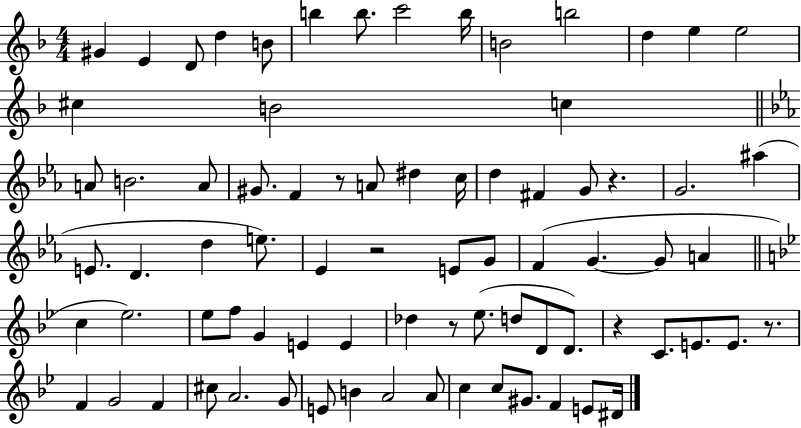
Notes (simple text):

G#4/q E4/q D4/e D5/q B4/e B5/q B5/e. C6/h B5/s B4/h B5/h D5/q E5/q E5/h C#5/q B4/h C5/q A4/e B4/h. A4/e G#4/e. F4/q R/e A4/e D#5/q C5/s D5/q F#4/q G4/e R/q. G4/h. A#5/q E4/e. D4/q. D5/q E5/e. Eb4/q R/h E4/e G4/e F4/q G4/q. G4/e A4/q C5/q Eb5/h. Eb5/e F5/e G4/q E4/q E4/q Db5/q R/e Eb5/e. D5/e D4/e D4/e. R/q C4/e. E4/e. E4/e. R/e. F4/q G4/h F4/q C#5/e A4/h. G4/e E4/e B4/q A4/h A4/e C5/q C5/e G#4/e. F4/q E4/e D#4/s